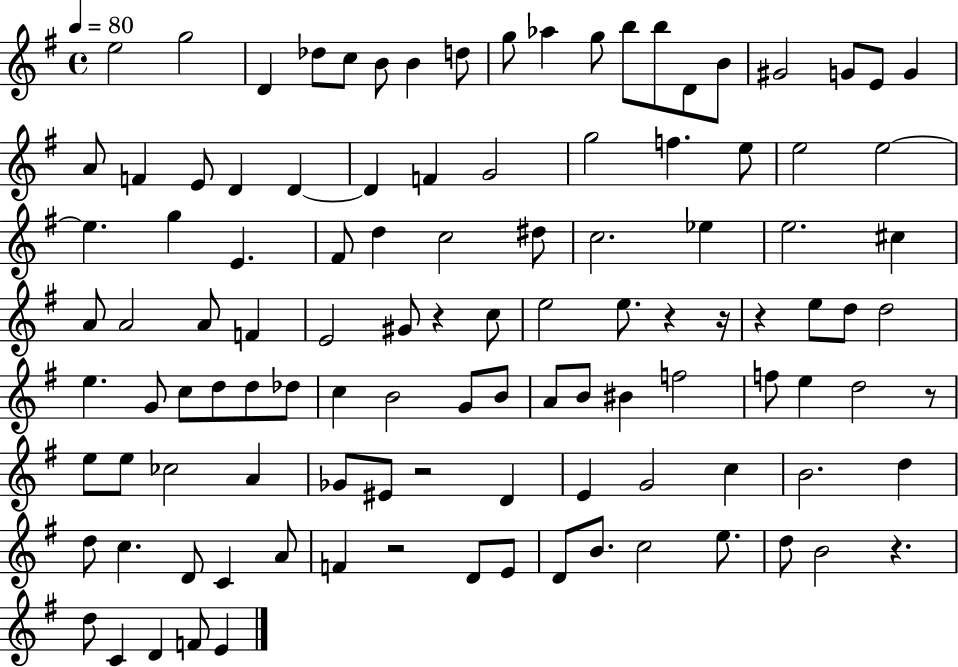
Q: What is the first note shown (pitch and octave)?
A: E5